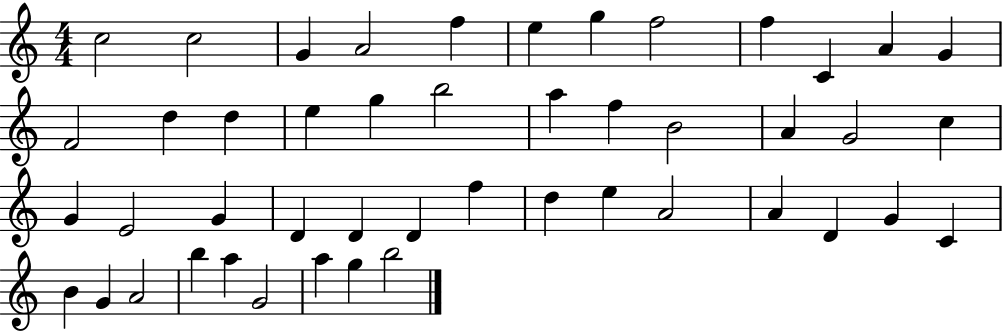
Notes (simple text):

C5/h C5/h G4/q A4/h F5/q E5/q G5/q F5/h F5/q C4/q A4/q G4/q F4/h D5/q D5/q E5/q G5/q B5/h A5/q F5/q B4/h A4/q G4/h C5/q G4/q E4/h G4/q D4/q D4/q D4/q F5/q D5/q E5/q A4/h A4/q D4/q G4/q C4/q B4/q G4/q A4/h B5/q A5/q G4/h A5/q G5/q B5/h